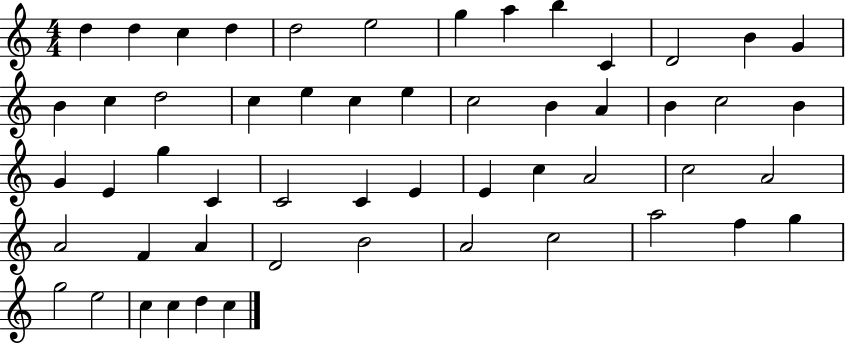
{
  \clef treble
  \numericTimeSignature
  \time 4/4
  \key c \major
  d''4 d''4 c''4 d''4 | d''2 e''2 | g''4 a''4 b''4 c'4 | d'2 b'4 g'4 | \break b'4 c''4 d''2 | c''4 e''4 c''4 e''4 | c''2 b'4 a'4 | b'4 c''2 b'4 | \break g'4 e'4 g''4 c'4 | c'2 c'4 e'4 | e'4 c''4 a'2 | c''2 a'2 | \break a'2 f'4 a'4 | d'2 b'2 | a'2 c''2 | a''2 f''4 g''4 | \break g''2 e''2 | c''4 c''4 d''4 c''4 | \bar "|."
}